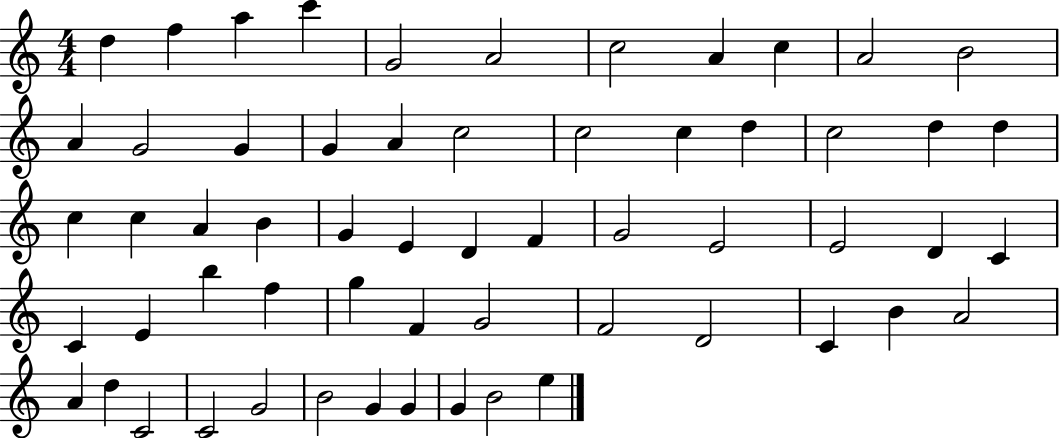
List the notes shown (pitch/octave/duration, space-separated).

D5/q F5/q A5/q C6/q G4/h A4/h C5/h A4/q C5/q A4/h B4/h A4/q G4/h G4/q G4/q A4/q C5/h C5/h C5/q D5/q C5/h D5/q D5/q C5/q C5/q A4/q B4/q G4/q E4/q D4/q F4/q G4/h E4/h E4/h D4/q C4/q C4/q E4/q B5/q F5/q G5/q F4/q G4/h F4/h D4/h C4/q B4/q A4/h A4/q D5/q C4/h C4/h G4/h B4/h G4/q G4/q G4/q B4/h E5/q